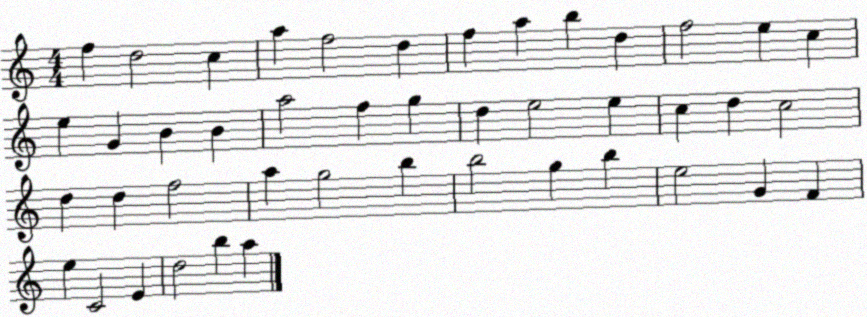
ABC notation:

X:1
T:
M:4/4
L:1/8
K:C
f2 d4 c2 | a2 f4 d2 | f2 a2 b2 d2 | f4 e2 c2 |
e2 G2 B2 B2 | a4 f2 g2 | d2 e4 e2 | c2 d2 c4 |
d2 d2 f4 | a2 g4 b2 | b4 g2 b2 | e4 G2 F2 |
e2 C4 E2 | d4 b2 a2 |]